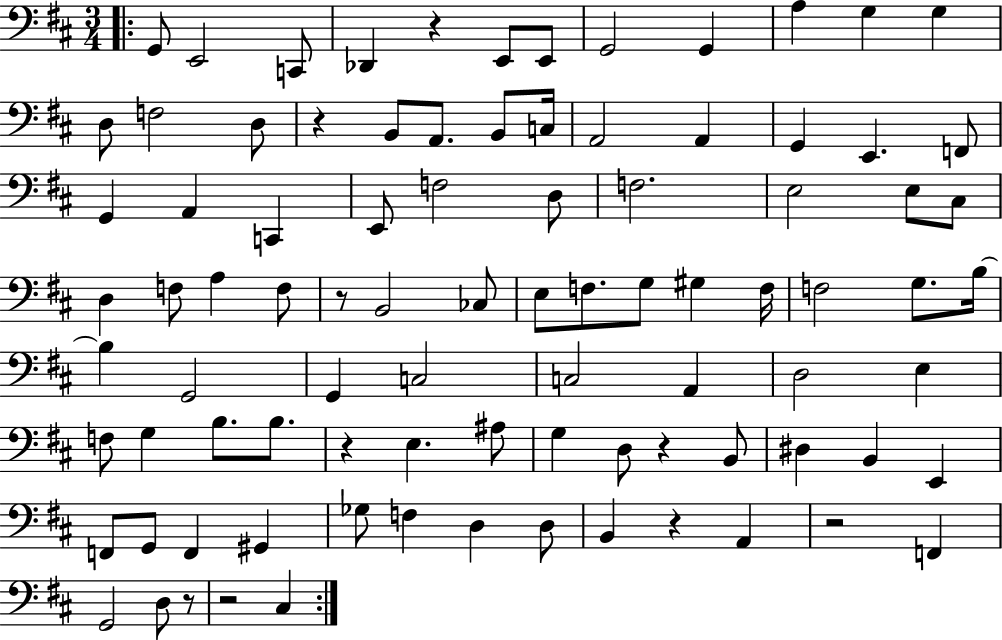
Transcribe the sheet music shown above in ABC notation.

X:1
T:
M:3/4
L:1/8
K:D clef=bass
|: G,, E,,4 =C,, | _D,,2 z2 E,, E,, | G,,4 G,,2 | A,2 G,2 G,2 |
D, =F,4 D, | z2 B,, A,,3/2 B,, =C,/2 | A,,4 A,,2 | G,,2 E,,3 =F,, |
G,,2 A,,2 =C,,2 | E,, =F,4 D, | =F,6 | E,4 E, C, |
D,2 =F, A,2 =F, | z B,,4 _C, | E, =F,3/2 G, ^G,2 =F,/2 | =F,4 G,3/2 B,/2- |
B,2 G,,4 | G,,2 =C,4 | =C,4 A,,2 | D,4 E,2 |
=F, G,2 B,3/2 B,3/2 | z2 E,3 ^A, | G,2 D, z2 B,, | ^D,2 B,,2 E,,2 |
=F,, G,, =F,,2 ^G,,2 | _G, =F,2 D,2 D, | B,,2 z2 A,,2 | z4 =F,,2 |
G,,4 D, z | z4 C,2 :|